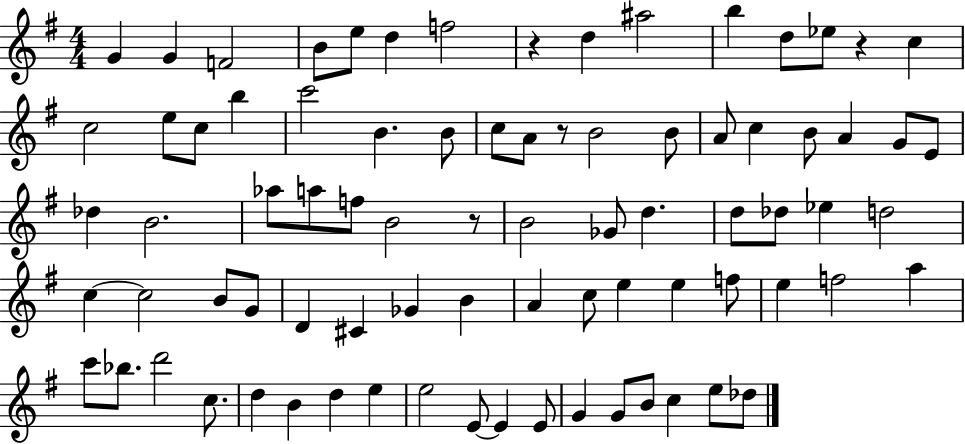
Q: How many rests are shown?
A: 4